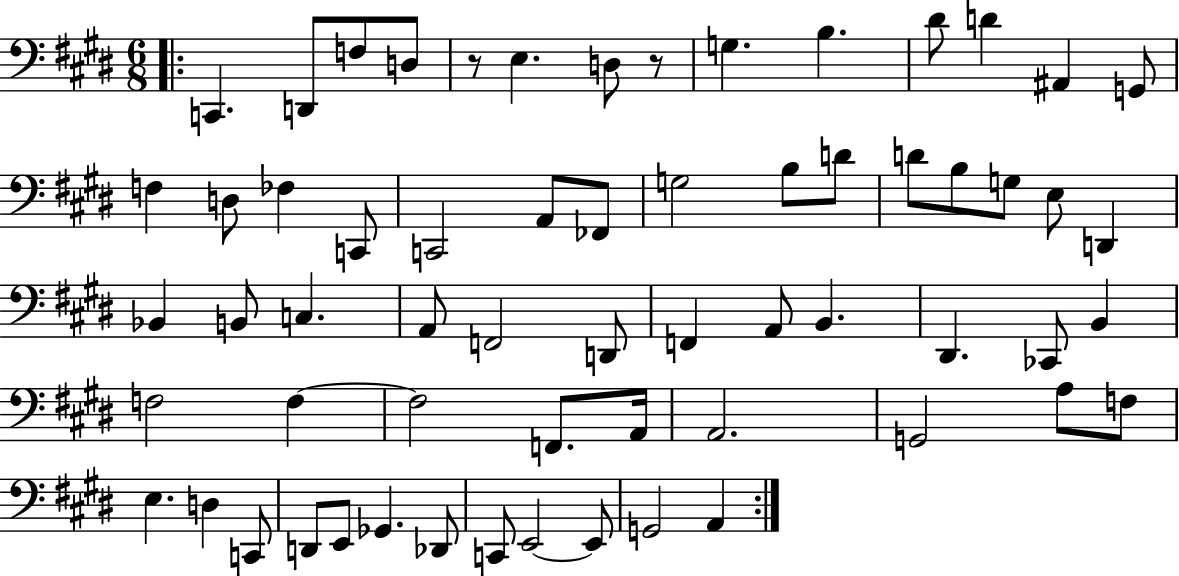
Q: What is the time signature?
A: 6/8